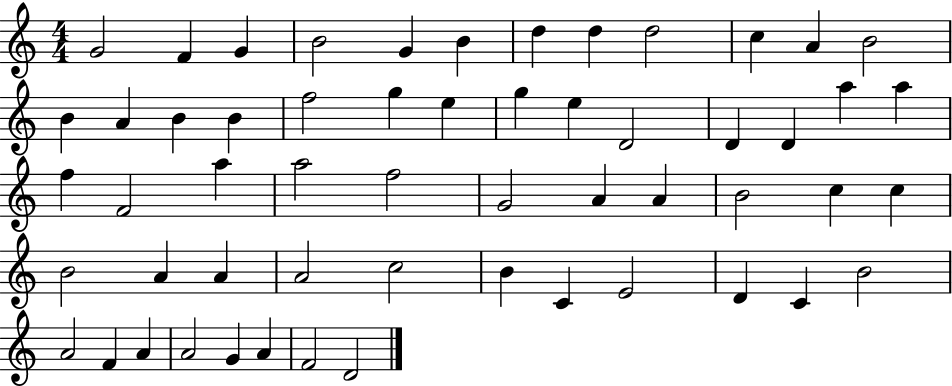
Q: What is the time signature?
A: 4/4